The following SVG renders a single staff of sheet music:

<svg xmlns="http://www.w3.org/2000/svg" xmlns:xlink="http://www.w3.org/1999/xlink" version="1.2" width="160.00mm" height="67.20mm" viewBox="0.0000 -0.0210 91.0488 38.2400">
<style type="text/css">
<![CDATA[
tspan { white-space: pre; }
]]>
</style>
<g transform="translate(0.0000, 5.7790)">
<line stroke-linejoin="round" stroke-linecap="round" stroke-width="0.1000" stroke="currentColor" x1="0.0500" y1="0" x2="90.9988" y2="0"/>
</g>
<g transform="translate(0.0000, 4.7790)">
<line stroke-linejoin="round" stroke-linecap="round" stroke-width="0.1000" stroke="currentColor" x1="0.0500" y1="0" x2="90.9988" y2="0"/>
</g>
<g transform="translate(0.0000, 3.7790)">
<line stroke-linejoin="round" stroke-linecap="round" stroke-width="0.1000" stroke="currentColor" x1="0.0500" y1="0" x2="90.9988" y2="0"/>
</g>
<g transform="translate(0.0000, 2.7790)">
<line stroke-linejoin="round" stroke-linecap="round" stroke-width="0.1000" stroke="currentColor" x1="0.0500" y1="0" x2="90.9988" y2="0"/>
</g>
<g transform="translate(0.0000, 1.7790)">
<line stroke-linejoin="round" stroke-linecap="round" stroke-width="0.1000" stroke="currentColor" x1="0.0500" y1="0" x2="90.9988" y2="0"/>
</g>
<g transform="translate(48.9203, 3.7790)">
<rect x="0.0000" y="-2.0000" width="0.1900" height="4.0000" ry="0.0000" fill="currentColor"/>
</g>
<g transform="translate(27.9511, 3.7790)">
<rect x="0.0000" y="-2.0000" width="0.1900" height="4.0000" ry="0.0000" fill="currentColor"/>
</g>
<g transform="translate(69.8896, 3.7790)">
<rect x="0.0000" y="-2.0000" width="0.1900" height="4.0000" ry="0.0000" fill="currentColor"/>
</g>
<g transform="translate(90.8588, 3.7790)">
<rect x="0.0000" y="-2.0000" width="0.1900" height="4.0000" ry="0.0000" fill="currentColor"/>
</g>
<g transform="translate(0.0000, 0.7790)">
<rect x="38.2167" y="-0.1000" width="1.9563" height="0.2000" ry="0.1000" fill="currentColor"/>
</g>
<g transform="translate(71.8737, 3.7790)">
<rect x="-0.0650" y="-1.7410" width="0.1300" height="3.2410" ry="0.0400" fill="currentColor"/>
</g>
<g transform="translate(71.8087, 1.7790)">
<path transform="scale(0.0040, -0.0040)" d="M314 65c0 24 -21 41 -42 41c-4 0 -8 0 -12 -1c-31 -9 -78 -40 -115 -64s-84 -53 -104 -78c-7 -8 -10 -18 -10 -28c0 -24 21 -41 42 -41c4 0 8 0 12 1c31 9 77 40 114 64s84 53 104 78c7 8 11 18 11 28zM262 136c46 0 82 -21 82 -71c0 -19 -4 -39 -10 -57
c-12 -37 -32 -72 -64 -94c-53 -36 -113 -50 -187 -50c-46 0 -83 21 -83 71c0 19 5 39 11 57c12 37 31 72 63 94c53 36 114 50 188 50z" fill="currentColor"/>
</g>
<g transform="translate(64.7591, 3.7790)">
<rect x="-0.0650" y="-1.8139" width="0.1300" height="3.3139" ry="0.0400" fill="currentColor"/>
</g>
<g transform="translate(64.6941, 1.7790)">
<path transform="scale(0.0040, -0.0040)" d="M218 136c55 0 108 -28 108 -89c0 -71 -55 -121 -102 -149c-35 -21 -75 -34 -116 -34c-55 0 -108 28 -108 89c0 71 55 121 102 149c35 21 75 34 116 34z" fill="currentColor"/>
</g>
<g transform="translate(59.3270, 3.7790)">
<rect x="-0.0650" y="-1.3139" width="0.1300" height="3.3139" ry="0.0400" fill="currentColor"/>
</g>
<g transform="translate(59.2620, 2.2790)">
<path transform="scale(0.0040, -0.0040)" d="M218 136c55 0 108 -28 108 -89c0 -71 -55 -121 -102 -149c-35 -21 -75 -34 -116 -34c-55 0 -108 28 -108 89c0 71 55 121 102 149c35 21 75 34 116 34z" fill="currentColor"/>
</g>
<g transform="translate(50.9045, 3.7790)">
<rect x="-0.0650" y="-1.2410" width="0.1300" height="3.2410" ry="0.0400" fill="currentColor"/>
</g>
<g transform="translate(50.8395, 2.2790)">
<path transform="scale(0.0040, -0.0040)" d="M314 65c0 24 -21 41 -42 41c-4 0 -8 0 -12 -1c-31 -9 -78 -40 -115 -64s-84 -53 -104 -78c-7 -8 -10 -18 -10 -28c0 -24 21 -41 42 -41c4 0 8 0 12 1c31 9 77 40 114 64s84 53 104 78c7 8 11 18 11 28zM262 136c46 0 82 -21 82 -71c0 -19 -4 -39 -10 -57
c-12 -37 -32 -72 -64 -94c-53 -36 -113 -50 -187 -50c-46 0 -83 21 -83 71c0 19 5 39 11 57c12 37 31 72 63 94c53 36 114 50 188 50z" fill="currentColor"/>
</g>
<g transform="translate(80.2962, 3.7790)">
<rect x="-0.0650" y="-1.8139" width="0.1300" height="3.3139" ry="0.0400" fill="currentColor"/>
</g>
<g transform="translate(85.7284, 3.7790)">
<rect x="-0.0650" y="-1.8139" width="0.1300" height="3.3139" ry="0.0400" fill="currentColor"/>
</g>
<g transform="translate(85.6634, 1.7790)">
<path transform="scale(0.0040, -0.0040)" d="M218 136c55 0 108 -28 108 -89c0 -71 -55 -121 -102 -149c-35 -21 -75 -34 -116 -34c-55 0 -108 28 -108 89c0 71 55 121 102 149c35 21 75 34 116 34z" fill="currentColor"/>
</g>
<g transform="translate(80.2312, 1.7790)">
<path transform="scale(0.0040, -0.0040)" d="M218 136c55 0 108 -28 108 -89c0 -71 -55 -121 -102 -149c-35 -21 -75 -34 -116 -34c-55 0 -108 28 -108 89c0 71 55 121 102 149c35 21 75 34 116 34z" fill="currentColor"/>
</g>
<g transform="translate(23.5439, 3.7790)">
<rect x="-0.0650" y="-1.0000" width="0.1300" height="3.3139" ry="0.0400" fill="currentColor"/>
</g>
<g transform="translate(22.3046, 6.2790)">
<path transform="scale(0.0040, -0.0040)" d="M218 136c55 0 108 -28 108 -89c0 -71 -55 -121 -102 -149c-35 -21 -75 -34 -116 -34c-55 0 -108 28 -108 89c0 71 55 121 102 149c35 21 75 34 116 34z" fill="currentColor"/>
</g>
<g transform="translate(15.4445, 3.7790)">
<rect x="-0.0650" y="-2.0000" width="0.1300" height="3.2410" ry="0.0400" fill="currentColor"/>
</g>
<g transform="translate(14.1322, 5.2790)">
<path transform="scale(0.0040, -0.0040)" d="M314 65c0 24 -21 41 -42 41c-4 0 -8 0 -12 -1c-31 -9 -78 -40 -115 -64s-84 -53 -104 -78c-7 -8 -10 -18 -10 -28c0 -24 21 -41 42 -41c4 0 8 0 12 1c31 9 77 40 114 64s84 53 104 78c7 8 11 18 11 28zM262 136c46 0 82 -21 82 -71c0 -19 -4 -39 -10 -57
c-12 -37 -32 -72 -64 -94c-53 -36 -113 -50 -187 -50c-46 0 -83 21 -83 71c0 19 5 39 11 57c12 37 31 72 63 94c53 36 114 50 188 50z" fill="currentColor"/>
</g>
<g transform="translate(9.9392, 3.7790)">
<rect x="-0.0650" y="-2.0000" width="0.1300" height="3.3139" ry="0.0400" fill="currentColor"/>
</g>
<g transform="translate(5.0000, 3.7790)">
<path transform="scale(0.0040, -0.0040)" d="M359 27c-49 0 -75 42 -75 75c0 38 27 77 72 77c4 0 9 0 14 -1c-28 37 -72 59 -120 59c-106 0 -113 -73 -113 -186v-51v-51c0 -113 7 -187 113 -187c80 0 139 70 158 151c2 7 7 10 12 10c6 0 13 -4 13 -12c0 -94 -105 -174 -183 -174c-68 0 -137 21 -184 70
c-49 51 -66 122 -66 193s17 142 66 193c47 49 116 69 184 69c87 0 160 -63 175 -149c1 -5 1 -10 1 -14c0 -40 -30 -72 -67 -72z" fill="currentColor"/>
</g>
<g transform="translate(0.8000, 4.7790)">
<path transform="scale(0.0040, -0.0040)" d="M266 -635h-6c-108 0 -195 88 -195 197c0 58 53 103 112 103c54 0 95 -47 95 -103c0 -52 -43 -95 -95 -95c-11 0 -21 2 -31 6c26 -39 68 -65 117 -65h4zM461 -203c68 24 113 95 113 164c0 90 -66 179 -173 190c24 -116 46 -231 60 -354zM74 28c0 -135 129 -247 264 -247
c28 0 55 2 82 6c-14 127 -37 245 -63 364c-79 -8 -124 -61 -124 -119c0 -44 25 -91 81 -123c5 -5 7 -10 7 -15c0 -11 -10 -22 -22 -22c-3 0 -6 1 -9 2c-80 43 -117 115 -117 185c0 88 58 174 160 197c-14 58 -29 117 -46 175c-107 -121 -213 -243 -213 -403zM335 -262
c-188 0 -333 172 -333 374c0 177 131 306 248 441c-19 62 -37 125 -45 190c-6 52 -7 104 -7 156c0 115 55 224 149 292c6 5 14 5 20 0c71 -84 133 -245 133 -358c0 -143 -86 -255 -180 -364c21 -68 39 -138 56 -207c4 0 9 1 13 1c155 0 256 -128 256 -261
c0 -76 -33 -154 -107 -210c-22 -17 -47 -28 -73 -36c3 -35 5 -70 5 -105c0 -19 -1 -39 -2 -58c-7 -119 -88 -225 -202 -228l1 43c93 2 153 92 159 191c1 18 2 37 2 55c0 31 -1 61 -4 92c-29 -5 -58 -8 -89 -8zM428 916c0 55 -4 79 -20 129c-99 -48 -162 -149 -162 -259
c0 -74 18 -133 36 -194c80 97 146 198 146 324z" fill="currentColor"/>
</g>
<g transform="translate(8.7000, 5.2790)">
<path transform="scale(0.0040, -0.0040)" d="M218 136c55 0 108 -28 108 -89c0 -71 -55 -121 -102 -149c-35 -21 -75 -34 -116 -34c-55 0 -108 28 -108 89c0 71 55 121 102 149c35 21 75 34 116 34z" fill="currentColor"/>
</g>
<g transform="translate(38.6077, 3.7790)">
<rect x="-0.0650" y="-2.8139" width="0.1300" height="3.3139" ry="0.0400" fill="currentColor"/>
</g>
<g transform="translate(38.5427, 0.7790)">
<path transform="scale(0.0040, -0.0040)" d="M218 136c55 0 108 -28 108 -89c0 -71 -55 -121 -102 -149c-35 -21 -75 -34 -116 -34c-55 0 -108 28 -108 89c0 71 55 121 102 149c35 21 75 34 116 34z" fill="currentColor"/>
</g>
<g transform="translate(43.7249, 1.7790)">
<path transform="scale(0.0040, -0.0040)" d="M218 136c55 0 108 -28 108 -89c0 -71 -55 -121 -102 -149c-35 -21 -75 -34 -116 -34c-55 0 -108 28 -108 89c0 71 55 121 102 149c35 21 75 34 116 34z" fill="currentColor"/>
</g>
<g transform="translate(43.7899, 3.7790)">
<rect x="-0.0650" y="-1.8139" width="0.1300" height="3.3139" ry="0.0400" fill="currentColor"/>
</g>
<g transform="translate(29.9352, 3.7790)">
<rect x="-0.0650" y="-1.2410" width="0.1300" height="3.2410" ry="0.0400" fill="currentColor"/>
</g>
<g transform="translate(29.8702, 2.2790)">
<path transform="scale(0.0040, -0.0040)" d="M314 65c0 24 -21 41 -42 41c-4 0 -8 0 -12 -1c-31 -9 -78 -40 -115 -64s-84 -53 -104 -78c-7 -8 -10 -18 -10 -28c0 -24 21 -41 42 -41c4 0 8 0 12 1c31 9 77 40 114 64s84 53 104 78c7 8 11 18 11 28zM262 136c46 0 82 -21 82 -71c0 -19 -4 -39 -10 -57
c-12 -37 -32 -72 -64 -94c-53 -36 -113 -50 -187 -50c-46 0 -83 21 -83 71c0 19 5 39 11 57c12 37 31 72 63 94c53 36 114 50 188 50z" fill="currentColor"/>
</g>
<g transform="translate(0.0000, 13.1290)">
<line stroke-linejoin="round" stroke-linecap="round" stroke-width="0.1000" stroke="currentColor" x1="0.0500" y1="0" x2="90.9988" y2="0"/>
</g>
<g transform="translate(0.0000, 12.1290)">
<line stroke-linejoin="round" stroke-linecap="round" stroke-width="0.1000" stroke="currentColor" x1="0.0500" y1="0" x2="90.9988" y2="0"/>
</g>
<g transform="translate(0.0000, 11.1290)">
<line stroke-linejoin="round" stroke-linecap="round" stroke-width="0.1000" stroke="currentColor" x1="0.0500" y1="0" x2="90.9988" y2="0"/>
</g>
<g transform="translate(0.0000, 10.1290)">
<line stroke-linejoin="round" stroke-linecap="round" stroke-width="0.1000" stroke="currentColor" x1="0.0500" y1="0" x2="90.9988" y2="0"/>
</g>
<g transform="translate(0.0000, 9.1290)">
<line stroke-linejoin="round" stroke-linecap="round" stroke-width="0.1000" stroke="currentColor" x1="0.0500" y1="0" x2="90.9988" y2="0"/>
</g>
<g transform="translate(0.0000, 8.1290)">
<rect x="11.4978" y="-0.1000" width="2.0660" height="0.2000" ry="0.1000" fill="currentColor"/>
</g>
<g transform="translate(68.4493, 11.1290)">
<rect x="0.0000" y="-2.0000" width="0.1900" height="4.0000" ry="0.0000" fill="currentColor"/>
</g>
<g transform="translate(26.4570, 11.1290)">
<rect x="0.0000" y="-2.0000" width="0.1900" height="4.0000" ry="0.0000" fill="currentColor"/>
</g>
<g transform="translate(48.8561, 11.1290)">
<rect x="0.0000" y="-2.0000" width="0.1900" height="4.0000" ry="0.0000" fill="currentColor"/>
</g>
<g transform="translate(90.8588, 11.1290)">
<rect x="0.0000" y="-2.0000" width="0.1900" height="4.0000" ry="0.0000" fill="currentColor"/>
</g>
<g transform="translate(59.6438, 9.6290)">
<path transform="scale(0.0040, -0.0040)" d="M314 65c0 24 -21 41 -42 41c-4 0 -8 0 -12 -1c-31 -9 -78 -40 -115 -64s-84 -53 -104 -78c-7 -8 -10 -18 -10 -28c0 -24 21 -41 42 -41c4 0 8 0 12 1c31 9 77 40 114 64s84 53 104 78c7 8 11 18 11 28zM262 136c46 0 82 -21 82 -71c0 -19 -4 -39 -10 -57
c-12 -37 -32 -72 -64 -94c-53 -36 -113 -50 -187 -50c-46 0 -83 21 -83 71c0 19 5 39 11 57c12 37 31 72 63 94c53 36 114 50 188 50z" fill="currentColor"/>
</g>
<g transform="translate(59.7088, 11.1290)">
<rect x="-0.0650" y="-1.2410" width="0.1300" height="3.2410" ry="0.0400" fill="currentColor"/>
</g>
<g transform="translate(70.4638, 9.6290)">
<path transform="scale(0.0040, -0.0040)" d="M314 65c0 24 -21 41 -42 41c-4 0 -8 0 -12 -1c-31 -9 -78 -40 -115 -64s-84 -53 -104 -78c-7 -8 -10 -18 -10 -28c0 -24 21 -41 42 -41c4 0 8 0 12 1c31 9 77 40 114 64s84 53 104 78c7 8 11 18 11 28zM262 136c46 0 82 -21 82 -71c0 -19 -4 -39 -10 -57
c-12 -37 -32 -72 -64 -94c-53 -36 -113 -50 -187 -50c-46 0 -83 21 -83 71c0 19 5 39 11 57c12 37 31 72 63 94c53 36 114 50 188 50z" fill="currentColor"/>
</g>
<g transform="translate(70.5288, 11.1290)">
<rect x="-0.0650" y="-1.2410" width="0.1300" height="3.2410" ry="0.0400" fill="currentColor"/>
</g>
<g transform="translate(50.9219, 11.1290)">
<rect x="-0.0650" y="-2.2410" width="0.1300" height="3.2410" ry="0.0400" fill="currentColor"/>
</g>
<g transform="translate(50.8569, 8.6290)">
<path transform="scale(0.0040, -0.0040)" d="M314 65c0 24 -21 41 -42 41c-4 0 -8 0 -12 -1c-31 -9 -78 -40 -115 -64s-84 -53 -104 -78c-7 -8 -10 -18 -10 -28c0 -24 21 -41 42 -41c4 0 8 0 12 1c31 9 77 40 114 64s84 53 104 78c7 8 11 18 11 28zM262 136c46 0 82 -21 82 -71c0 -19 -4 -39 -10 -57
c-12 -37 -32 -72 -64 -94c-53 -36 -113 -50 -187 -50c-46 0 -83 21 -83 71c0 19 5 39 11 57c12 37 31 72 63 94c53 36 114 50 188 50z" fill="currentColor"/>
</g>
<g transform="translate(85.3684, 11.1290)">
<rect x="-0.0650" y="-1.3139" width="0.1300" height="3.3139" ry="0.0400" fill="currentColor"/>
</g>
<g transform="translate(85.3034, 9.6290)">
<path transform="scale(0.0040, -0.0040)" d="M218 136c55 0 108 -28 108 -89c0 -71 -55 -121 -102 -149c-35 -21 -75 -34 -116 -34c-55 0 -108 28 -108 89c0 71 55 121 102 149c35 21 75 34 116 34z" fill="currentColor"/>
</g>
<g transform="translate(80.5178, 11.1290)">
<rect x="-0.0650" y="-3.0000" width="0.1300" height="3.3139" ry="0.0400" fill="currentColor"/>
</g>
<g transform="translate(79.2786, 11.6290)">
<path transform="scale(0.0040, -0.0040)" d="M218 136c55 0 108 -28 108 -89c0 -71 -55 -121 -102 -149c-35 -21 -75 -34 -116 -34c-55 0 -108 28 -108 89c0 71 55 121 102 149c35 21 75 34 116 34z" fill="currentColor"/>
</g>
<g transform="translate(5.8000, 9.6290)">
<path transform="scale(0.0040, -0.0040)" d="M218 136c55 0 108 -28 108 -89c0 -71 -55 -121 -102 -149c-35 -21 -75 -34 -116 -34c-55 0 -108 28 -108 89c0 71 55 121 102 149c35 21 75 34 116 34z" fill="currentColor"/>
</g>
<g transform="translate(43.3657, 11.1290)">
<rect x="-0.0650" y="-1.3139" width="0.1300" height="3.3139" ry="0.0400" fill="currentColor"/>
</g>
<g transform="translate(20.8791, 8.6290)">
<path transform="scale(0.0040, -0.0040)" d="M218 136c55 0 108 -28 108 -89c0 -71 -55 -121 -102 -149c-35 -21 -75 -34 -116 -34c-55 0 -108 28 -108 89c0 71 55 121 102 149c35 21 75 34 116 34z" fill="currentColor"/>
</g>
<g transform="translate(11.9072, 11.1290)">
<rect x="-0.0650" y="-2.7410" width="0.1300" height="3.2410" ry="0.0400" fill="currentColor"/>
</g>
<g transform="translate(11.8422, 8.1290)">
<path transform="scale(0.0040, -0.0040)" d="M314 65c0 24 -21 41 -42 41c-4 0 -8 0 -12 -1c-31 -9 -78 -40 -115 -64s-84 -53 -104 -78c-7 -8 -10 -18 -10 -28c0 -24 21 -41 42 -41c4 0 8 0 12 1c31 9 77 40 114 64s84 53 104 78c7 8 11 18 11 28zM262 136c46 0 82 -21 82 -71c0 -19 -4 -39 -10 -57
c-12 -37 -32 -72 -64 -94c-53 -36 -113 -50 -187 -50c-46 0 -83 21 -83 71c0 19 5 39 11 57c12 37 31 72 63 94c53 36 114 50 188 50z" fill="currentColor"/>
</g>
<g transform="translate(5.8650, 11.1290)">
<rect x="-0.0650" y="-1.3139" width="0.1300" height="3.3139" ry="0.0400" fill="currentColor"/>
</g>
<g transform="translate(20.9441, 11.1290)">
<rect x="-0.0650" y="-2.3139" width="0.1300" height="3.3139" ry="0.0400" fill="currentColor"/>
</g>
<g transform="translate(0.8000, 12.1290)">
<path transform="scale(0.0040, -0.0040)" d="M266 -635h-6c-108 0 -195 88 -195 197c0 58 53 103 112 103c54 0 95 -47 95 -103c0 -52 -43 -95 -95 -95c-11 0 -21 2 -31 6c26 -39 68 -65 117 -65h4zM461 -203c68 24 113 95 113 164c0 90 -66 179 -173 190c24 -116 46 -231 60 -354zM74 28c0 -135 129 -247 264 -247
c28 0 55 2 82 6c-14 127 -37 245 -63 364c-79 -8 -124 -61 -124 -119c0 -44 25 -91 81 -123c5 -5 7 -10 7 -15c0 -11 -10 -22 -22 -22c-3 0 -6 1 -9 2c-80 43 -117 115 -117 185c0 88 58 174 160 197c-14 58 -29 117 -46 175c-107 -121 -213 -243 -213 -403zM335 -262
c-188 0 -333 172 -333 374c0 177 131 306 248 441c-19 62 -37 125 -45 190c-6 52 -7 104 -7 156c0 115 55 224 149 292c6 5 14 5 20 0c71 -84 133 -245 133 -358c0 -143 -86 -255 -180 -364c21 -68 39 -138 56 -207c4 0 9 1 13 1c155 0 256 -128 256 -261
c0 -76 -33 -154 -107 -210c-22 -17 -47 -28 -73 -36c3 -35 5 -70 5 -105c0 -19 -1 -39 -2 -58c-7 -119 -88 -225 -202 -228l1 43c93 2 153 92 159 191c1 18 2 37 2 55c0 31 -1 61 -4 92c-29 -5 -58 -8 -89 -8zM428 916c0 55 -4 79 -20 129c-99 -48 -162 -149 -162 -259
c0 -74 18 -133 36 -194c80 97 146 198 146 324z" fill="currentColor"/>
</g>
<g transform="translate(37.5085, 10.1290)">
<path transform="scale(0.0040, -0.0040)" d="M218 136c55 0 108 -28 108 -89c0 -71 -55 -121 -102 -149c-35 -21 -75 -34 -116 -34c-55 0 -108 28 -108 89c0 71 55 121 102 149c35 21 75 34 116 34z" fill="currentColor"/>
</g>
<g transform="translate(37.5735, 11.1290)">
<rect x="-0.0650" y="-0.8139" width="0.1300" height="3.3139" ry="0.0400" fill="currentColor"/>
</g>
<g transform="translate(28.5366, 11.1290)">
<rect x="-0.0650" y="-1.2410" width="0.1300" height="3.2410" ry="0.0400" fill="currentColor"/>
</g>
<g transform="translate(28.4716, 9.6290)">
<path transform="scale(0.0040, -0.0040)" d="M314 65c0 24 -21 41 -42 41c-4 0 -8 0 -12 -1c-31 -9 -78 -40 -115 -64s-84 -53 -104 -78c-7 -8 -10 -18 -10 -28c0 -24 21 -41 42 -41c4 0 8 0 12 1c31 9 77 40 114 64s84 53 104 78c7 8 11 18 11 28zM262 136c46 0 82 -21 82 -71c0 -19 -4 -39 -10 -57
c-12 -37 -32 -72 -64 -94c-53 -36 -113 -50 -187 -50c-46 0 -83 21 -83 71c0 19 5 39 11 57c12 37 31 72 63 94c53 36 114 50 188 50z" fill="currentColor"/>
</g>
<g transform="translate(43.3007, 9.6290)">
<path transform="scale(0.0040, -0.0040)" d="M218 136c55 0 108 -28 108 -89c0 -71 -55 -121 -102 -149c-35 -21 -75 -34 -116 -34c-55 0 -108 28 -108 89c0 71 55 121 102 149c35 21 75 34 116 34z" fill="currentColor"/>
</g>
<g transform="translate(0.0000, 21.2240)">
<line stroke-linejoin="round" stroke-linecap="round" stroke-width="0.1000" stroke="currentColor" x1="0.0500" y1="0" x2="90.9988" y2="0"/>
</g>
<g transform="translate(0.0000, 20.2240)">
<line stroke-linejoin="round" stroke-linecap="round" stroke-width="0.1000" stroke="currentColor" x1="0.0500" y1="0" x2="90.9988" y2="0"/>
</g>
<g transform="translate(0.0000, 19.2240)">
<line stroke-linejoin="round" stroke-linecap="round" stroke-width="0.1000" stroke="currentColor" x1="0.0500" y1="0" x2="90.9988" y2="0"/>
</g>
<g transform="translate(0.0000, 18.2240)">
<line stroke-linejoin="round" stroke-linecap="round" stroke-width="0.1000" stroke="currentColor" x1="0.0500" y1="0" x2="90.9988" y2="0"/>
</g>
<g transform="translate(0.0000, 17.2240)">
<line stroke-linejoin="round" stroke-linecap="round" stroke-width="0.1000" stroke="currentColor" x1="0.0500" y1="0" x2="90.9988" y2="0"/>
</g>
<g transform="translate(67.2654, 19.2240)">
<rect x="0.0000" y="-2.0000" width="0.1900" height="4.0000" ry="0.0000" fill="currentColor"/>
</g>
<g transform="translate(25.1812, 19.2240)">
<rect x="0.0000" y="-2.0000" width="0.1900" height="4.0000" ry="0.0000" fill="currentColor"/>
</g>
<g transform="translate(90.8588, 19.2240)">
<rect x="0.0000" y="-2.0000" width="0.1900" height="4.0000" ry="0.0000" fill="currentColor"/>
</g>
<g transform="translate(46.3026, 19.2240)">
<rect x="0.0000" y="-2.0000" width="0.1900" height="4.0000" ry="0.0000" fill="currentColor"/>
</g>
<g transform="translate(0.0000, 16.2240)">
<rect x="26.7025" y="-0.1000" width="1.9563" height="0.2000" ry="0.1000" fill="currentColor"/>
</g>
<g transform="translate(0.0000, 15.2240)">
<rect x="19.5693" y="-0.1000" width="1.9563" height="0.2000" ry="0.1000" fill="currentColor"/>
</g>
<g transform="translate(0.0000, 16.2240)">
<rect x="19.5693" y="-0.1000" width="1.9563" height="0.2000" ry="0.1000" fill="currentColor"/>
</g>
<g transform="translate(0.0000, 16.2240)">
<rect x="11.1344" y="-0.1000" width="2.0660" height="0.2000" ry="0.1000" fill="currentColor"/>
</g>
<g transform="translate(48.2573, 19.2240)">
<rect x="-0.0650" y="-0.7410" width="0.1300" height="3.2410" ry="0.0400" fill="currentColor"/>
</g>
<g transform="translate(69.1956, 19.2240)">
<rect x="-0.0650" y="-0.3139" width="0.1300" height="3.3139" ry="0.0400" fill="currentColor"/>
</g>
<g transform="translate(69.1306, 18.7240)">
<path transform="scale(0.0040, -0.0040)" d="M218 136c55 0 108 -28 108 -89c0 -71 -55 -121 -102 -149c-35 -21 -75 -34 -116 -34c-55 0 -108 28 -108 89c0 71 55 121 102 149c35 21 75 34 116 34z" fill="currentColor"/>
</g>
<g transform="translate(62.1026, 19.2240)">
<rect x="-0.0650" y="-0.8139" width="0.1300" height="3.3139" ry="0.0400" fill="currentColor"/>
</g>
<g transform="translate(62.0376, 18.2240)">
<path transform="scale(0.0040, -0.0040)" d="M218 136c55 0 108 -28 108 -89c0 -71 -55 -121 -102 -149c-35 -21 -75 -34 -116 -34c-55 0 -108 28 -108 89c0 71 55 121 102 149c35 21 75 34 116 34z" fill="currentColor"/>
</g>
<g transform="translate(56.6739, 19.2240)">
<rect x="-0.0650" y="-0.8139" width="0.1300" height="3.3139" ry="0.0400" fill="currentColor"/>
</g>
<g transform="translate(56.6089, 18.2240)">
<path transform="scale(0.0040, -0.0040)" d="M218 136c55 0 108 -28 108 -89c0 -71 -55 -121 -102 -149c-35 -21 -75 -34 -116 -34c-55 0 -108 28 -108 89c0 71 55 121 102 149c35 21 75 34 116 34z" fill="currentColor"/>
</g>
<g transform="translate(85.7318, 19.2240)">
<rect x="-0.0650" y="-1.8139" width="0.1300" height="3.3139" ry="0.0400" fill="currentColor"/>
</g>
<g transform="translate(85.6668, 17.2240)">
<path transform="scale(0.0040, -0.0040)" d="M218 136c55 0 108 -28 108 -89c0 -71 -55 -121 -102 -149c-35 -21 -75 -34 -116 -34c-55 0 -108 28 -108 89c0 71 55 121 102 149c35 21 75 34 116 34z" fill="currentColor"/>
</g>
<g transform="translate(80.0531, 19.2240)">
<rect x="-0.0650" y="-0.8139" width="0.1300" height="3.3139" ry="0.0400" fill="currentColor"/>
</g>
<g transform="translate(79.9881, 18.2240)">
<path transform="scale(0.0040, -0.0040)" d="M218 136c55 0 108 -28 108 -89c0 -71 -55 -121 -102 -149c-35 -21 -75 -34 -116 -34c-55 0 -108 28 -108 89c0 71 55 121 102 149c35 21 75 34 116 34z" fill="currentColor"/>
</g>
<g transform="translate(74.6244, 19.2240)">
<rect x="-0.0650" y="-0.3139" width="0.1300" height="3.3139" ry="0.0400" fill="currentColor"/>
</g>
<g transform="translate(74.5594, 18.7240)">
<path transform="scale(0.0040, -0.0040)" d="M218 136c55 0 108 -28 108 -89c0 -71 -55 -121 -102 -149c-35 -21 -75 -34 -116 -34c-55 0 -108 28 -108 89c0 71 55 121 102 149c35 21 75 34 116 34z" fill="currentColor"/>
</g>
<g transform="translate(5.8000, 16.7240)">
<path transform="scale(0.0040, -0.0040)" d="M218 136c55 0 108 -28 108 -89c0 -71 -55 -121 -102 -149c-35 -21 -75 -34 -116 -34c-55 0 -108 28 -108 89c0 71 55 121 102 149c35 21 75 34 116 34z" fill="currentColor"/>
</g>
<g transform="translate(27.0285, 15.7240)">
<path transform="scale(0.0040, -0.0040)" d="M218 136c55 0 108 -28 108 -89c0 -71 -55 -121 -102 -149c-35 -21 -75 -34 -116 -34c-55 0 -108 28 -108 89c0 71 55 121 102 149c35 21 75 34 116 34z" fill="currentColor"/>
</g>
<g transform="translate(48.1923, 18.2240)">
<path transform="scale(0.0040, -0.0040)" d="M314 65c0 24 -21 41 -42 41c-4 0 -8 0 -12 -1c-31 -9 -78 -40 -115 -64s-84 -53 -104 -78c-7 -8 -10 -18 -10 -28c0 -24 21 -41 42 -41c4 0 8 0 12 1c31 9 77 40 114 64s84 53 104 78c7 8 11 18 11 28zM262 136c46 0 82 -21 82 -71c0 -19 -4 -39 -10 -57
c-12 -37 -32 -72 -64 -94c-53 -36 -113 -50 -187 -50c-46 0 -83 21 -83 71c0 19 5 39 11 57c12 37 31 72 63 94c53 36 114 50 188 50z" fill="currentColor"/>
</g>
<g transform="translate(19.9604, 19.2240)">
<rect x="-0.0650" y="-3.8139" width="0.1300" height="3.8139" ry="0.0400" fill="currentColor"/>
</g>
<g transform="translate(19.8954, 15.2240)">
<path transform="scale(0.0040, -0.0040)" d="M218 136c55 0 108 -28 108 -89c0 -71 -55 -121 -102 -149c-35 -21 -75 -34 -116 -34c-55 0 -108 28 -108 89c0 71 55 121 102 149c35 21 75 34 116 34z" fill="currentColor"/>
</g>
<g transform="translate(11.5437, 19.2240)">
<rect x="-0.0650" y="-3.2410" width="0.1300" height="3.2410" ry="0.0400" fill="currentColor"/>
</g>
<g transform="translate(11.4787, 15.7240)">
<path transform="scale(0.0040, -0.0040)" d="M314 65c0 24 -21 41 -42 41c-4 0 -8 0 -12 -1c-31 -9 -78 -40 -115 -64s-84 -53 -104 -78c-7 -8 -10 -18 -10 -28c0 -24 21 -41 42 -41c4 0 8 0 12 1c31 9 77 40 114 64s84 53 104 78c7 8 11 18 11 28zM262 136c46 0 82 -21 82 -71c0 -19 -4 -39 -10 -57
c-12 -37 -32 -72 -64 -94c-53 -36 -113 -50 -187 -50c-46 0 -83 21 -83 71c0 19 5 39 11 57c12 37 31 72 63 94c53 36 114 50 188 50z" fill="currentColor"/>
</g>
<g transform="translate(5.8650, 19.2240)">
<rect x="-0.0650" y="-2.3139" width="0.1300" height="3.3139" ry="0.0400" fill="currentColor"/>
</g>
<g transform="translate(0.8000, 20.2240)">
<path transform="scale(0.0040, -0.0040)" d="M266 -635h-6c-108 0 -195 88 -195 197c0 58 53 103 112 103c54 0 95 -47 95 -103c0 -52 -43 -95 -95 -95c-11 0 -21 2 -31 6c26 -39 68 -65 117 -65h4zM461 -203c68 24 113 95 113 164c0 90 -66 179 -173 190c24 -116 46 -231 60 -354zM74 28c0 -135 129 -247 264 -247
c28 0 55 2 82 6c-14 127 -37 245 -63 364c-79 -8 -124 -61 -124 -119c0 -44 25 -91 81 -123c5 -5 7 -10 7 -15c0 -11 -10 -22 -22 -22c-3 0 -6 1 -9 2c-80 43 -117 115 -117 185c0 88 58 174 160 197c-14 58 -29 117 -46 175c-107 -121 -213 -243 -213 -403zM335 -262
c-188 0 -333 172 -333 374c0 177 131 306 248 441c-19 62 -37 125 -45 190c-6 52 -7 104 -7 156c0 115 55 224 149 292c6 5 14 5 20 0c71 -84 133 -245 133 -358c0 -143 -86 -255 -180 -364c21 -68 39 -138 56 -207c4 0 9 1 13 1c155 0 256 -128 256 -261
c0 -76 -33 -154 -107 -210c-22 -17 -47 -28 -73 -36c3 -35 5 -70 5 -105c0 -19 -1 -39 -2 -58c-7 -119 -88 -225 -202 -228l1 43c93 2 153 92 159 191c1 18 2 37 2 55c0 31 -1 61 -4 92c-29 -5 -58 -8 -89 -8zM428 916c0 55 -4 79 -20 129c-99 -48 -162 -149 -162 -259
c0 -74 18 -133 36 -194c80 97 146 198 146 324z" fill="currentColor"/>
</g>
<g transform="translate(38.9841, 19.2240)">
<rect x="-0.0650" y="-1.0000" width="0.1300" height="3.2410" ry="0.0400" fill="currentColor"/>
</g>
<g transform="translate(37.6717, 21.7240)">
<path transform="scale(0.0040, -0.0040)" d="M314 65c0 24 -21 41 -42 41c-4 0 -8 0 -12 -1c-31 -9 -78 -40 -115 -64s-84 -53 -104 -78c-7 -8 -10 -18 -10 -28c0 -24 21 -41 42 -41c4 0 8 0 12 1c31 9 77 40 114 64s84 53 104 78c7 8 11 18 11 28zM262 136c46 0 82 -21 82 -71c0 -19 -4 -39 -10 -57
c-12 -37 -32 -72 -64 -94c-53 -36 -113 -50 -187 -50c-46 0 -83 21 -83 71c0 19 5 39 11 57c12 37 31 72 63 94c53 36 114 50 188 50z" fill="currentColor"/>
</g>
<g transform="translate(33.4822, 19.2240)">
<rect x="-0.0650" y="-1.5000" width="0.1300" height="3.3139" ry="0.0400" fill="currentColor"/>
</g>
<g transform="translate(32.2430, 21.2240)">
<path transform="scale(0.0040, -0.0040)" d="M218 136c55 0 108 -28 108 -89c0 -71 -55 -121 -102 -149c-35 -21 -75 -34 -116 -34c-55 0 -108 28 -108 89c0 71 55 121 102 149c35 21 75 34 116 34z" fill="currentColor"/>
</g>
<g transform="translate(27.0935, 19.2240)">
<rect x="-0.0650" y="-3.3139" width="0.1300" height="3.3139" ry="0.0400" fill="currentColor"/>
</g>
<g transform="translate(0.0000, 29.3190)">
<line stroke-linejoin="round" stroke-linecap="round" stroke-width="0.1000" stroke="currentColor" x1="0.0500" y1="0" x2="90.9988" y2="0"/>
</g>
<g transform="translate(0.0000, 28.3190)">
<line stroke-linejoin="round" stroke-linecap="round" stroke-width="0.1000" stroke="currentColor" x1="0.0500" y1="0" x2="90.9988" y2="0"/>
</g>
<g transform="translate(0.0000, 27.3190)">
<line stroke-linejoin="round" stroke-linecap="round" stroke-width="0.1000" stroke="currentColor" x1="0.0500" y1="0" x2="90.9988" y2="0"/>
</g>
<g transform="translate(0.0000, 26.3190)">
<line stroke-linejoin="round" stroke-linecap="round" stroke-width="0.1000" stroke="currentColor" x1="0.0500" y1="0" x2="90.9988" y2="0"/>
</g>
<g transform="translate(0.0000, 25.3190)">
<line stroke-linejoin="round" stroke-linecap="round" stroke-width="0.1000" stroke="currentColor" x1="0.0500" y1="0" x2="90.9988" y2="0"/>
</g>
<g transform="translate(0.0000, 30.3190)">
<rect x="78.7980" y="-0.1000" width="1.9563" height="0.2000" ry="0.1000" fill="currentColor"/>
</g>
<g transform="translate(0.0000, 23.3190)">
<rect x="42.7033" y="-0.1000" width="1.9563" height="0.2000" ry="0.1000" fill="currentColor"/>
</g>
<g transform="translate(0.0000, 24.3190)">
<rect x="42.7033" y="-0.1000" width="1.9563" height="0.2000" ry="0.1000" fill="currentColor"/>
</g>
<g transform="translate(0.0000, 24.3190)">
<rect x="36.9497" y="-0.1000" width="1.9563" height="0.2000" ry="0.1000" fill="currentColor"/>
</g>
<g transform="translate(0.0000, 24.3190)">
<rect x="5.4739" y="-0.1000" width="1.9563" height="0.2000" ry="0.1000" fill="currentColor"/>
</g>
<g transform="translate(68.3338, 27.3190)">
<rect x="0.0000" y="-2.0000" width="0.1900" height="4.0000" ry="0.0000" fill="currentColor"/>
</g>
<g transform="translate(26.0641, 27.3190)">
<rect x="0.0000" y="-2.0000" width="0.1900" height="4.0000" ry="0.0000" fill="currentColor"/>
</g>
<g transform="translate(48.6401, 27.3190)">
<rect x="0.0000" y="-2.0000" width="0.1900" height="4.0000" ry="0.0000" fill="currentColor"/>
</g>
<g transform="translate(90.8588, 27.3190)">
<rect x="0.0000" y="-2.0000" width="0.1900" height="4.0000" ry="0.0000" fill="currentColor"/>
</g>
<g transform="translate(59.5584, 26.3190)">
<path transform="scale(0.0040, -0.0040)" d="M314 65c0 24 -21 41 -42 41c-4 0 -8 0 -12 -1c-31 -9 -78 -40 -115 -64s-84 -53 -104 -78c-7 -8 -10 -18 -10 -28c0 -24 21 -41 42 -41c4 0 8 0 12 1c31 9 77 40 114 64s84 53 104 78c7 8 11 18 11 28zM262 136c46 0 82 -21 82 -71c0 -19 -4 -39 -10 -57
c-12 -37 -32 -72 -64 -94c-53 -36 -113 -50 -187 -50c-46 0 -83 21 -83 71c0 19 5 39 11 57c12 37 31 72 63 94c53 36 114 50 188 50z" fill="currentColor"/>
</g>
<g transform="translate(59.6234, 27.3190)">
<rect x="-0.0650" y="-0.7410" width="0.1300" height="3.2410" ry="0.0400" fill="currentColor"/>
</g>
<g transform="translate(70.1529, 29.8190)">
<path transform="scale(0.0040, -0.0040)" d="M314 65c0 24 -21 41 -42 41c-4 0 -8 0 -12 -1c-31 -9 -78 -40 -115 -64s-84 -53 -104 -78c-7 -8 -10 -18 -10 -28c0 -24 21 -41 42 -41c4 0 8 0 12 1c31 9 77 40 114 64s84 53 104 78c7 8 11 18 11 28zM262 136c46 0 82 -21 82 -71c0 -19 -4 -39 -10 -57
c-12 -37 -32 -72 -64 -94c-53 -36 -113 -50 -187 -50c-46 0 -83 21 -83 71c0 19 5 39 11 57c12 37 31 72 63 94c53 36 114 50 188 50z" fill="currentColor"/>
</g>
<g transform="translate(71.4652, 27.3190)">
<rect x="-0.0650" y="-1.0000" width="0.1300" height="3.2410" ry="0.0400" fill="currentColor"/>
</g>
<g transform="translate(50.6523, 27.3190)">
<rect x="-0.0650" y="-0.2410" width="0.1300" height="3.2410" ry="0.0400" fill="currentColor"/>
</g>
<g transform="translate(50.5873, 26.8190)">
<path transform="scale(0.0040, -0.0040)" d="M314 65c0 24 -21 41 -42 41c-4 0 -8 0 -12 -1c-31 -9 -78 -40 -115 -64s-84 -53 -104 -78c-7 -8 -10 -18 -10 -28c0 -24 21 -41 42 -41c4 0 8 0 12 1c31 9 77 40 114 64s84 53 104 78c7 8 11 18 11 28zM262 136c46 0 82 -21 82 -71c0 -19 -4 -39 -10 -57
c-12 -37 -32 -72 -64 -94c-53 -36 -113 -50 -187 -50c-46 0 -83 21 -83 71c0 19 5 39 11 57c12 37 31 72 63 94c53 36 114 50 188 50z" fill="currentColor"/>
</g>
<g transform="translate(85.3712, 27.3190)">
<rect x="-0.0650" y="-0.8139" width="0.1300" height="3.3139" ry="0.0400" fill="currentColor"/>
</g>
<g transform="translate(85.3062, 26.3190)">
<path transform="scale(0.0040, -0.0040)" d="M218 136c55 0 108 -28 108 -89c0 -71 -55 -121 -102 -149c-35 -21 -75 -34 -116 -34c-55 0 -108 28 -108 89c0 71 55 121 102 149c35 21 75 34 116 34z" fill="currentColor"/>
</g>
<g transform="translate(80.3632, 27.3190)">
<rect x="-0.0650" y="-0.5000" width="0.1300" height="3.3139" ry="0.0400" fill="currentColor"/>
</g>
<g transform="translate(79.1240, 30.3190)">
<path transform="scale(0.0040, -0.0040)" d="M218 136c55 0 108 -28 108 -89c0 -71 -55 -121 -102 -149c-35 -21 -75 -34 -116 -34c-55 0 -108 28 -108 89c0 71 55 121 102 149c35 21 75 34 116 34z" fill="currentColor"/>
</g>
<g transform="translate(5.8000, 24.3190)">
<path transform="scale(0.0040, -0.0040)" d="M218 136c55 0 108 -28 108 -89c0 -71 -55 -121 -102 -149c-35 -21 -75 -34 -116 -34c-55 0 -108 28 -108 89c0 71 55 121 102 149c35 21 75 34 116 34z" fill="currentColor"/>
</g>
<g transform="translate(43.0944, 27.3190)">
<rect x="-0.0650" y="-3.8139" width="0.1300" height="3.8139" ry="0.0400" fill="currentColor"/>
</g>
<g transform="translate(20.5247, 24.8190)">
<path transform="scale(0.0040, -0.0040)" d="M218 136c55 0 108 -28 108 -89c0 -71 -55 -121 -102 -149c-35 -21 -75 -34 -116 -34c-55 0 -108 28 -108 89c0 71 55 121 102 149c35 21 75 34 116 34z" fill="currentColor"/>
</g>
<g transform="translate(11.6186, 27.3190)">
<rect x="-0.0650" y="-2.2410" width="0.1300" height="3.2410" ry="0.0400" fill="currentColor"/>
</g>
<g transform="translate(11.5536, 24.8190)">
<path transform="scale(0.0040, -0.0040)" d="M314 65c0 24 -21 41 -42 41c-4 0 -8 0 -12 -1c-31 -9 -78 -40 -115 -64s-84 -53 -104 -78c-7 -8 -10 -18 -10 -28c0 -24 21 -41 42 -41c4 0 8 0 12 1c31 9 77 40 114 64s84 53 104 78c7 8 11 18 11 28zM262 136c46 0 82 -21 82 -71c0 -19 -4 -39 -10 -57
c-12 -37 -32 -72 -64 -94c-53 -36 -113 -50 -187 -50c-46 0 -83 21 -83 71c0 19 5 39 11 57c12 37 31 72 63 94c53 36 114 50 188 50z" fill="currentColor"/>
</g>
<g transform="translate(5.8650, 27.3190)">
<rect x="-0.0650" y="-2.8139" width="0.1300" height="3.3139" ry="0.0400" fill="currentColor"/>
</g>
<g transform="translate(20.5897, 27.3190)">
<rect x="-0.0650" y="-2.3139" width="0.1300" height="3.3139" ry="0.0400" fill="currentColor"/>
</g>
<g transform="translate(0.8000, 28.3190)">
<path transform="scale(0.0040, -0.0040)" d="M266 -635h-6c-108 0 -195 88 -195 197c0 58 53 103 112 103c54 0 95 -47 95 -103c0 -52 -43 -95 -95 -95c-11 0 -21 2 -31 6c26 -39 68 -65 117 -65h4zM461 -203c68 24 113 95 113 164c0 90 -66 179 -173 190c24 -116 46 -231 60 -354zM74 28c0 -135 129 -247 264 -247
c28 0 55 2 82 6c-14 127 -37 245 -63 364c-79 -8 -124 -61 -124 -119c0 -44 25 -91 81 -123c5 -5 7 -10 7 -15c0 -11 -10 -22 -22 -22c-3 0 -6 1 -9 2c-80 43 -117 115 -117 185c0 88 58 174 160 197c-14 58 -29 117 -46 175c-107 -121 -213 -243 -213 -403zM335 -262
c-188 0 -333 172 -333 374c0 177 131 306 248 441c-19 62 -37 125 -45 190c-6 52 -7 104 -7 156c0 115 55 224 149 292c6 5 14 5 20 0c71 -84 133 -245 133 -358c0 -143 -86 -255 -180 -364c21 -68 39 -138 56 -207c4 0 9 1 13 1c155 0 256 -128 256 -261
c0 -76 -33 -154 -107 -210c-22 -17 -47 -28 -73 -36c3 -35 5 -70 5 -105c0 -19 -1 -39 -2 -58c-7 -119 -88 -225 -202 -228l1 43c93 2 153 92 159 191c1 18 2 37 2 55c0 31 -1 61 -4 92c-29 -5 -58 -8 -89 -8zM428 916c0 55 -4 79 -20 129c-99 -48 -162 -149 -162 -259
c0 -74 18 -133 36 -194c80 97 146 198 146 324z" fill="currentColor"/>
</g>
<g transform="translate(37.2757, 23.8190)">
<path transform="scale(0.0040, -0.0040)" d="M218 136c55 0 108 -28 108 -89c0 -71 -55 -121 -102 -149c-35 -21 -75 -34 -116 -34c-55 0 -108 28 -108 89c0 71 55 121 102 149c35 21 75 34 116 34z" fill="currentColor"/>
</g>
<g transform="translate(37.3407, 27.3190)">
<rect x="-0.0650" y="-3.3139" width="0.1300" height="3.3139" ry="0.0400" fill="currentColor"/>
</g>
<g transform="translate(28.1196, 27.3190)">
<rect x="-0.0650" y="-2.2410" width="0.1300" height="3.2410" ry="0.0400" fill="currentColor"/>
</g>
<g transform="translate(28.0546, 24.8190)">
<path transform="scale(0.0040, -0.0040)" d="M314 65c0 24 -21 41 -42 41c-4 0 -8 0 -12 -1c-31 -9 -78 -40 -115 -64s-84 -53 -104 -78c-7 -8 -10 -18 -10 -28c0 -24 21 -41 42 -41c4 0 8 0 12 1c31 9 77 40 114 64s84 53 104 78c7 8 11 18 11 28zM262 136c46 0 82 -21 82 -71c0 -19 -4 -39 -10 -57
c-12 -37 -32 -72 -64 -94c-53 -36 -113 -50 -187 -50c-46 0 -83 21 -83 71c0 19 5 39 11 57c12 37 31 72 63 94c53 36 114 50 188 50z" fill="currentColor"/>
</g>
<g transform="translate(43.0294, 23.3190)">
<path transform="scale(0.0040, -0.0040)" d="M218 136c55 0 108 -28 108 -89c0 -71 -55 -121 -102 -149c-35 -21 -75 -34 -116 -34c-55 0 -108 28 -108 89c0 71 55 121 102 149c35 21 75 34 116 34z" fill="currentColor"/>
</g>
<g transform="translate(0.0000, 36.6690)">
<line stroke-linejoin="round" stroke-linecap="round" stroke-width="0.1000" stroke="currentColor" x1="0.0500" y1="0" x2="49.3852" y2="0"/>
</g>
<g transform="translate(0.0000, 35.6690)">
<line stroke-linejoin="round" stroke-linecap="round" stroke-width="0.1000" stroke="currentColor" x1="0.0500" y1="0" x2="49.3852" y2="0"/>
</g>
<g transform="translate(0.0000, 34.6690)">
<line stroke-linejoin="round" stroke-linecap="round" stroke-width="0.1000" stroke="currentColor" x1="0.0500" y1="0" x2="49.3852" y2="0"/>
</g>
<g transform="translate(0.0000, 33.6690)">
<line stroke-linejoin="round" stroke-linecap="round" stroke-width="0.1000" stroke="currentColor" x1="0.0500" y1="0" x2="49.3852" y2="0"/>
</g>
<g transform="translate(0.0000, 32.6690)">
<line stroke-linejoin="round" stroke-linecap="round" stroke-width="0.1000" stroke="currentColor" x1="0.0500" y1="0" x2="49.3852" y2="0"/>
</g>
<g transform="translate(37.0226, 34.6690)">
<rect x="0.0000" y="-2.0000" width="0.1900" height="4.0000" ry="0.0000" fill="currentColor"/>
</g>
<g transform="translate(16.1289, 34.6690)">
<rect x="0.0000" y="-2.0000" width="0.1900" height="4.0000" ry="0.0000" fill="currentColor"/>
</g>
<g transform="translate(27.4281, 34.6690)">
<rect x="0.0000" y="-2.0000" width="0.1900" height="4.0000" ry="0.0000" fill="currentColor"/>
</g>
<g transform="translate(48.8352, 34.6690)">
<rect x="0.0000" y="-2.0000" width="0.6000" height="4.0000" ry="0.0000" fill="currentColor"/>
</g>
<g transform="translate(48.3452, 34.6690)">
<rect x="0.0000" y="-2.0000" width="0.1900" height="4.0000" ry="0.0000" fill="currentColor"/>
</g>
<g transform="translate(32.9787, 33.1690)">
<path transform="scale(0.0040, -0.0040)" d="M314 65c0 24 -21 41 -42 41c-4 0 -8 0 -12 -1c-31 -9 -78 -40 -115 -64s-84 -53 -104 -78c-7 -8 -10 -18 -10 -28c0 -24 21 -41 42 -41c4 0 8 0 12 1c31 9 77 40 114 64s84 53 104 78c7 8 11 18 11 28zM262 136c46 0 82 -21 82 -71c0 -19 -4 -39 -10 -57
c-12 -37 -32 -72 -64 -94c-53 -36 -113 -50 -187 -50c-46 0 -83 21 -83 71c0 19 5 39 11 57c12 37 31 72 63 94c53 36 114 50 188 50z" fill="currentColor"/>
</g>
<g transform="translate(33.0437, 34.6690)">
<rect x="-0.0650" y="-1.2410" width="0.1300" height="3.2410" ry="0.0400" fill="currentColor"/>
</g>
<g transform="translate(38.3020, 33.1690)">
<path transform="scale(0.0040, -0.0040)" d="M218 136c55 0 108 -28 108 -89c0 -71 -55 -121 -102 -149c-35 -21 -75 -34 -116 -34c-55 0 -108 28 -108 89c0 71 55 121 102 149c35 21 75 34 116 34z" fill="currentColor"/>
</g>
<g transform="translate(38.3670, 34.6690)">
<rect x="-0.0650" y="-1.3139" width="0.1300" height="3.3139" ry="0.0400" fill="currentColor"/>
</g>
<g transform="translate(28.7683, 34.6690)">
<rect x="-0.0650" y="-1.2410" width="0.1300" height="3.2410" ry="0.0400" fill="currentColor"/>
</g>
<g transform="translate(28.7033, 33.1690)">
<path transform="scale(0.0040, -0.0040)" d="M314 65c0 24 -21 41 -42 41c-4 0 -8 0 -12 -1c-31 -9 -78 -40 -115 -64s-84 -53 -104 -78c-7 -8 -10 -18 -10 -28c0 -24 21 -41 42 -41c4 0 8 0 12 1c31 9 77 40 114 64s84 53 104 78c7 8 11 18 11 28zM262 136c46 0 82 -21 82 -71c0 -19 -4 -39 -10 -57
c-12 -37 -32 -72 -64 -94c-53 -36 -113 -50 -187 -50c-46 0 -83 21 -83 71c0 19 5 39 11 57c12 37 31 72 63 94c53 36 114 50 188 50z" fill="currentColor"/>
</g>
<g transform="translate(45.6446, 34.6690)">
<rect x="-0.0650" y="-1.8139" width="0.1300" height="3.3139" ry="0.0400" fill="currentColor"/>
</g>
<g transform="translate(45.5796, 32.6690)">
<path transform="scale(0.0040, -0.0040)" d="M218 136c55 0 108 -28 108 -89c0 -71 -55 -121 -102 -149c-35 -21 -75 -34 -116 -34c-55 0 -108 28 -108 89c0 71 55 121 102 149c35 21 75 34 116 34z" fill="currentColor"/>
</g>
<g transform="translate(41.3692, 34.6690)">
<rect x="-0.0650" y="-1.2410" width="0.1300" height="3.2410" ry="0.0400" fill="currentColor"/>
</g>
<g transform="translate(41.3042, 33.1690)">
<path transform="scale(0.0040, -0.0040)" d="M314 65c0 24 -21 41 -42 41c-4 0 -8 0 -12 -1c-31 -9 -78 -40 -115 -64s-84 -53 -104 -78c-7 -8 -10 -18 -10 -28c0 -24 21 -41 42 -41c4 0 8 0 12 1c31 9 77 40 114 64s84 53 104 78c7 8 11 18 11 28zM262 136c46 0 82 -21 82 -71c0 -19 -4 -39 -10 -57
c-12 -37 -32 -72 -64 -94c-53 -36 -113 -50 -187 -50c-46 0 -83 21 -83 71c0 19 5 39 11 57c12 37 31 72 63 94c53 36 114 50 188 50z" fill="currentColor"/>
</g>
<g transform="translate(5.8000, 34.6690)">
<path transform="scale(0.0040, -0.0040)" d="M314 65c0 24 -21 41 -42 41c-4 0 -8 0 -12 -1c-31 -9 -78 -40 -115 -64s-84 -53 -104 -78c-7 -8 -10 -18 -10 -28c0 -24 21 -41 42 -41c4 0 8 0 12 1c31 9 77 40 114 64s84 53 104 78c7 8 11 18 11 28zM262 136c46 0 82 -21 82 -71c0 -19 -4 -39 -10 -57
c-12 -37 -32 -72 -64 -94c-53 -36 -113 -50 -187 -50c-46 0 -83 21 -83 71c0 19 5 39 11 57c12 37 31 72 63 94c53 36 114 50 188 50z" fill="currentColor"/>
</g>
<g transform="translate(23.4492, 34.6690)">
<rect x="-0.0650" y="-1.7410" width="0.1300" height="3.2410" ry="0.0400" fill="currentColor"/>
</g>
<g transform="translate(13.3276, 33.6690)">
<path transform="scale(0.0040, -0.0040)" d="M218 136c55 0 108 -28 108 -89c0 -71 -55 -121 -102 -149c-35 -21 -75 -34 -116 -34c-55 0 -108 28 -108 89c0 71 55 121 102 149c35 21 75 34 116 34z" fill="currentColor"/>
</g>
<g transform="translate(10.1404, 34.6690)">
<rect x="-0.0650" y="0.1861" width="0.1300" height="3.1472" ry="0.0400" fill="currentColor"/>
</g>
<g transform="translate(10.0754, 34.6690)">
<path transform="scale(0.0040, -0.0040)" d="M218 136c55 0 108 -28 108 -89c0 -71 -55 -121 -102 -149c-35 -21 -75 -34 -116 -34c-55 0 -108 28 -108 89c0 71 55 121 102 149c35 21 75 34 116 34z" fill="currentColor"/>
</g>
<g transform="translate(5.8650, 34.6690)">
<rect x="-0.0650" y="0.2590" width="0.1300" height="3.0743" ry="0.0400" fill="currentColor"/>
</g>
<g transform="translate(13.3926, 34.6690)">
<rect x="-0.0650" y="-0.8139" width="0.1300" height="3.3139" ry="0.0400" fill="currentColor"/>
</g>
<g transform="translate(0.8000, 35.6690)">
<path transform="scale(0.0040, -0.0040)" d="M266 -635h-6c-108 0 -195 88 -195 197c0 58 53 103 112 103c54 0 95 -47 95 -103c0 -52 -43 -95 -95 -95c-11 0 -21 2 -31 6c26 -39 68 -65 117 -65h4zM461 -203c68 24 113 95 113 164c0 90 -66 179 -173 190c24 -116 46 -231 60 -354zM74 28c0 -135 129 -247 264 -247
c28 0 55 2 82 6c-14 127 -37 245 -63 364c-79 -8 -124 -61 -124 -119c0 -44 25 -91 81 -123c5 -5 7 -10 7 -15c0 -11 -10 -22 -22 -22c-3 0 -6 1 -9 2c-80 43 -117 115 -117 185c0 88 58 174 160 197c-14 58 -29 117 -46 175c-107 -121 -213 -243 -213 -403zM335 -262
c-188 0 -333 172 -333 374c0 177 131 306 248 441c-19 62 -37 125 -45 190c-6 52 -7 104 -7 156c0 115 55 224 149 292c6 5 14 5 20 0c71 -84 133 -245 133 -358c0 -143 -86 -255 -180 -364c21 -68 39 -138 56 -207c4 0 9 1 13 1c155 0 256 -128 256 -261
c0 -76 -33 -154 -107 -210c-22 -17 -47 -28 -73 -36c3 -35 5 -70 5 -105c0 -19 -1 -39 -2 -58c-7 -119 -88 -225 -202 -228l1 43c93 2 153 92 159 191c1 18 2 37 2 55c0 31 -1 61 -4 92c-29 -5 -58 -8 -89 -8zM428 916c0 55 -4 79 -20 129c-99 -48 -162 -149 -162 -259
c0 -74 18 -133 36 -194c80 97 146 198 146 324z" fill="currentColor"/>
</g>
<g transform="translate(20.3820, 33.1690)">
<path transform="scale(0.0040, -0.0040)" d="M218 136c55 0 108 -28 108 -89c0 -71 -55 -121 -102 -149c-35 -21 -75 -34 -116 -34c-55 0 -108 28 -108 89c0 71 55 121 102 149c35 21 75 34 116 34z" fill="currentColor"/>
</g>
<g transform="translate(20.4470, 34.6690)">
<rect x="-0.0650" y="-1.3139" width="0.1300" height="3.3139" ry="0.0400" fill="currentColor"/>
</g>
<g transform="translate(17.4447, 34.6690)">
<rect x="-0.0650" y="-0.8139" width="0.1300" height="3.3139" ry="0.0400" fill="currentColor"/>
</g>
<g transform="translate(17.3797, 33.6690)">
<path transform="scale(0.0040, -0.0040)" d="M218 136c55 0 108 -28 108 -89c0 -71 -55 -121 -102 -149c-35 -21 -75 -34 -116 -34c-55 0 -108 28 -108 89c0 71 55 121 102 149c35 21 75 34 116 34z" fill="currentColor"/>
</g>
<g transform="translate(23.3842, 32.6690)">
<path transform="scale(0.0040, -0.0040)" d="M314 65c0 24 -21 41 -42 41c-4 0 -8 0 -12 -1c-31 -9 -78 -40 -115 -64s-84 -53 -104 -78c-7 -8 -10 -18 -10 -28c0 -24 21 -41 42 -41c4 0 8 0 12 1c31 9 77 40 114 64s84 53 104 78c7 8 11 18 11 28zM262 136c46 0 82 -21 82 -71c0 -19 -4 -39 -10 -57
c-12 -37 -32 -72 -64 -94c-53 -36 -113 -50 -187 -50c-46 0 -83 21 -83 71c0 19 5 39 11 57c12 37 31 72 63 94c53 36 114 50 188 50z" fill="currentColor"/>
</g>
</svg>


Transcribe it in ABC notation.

X:1
T:
M:C
L:1/8
K:C
F2 F4 D2 | e4 a2 f2 | e4 e2 f2 | f4 f2 f2 |
e2 a4 g2 | e4 d2 e2 | g4 e4 | e4 A2 e2 |
g2 b4 c'2 | b2 E2 D4 | d4 d2 d2 | c2 c2 d2 f2 |
a2 g4 g2 | g4 b2 c'2 | c4 d4 | D4 C2 d2 |
B4 B2 d2 | d2 e2 f4 | e4 e4 | e2 e4 f2 |]